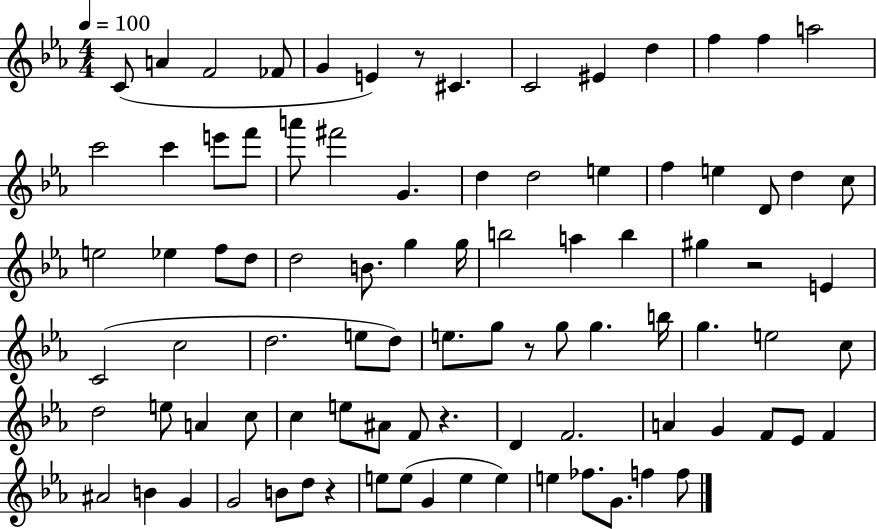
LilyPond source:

{
  \clef treble
  \numericTimeSignature
  \time 4/4
  \key ees \major
  \tempo 4 = 100
  c'8( a'4 f'2 fes'8 | g'4 e'4) r8 cis'4. | c'2 eis'4 d''4 | f''4 f''4 a''2 | \break c'''2 c'''4 e'''8 f'''8 | a'''8 fis'''2 g'4. | d''4 d''2 e''4 | f''4 e''4 d'8 d''4 c''8 | \break e''2 ees''4 f''8 d''8 | d''2 b'8. g''4 g''16 | b''2 a''4 b''4 | gis''4 r2 e'4 | \break c'2( c''2 | d''2. e''8 d''8) | e''8. g''8 r8 g''8 g''4. b''16 | g''4. e''2 c''8 | \break d''2 e''8 a'4 c''8 | c''4 e''8 ais'8 f'8 r4. | d'4 f'2. | a'4 g'4 f'8 ees'8 f'4 | \break ais'2 b'4 g'4 | g'2 b'8 d''8 r4 | e''8 e''8( g'4 e''4 e''4) | e''4 fes''8. g'8. f''4 f''8 | \break \bar "|."
}